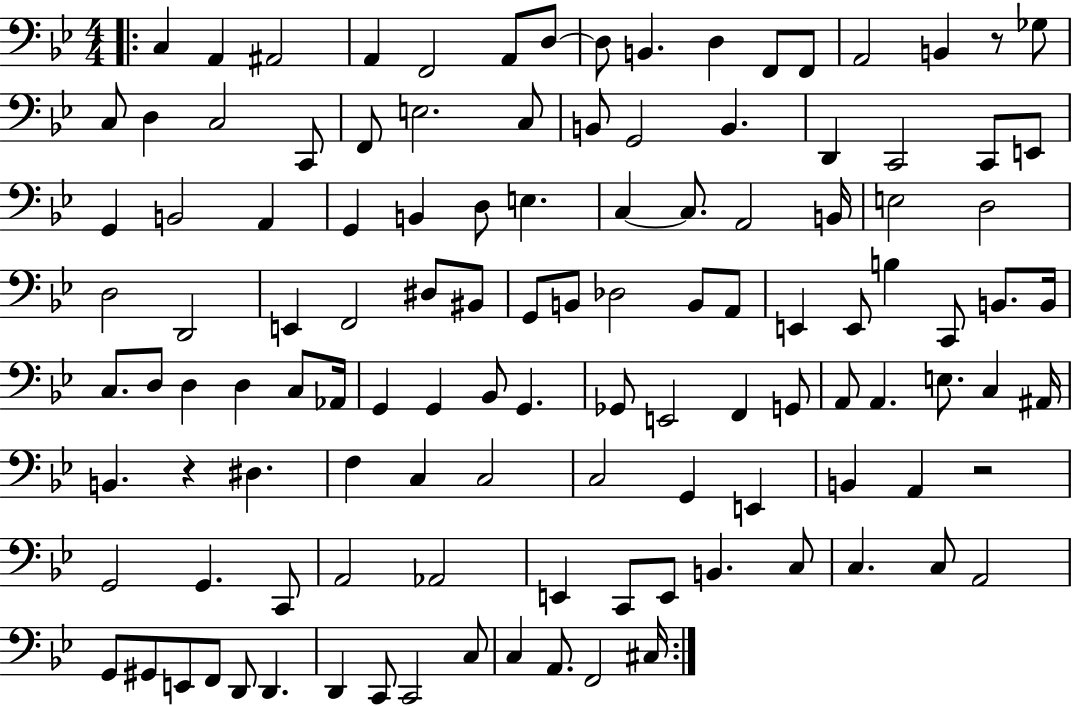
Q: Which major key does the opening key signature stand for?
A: Bb major